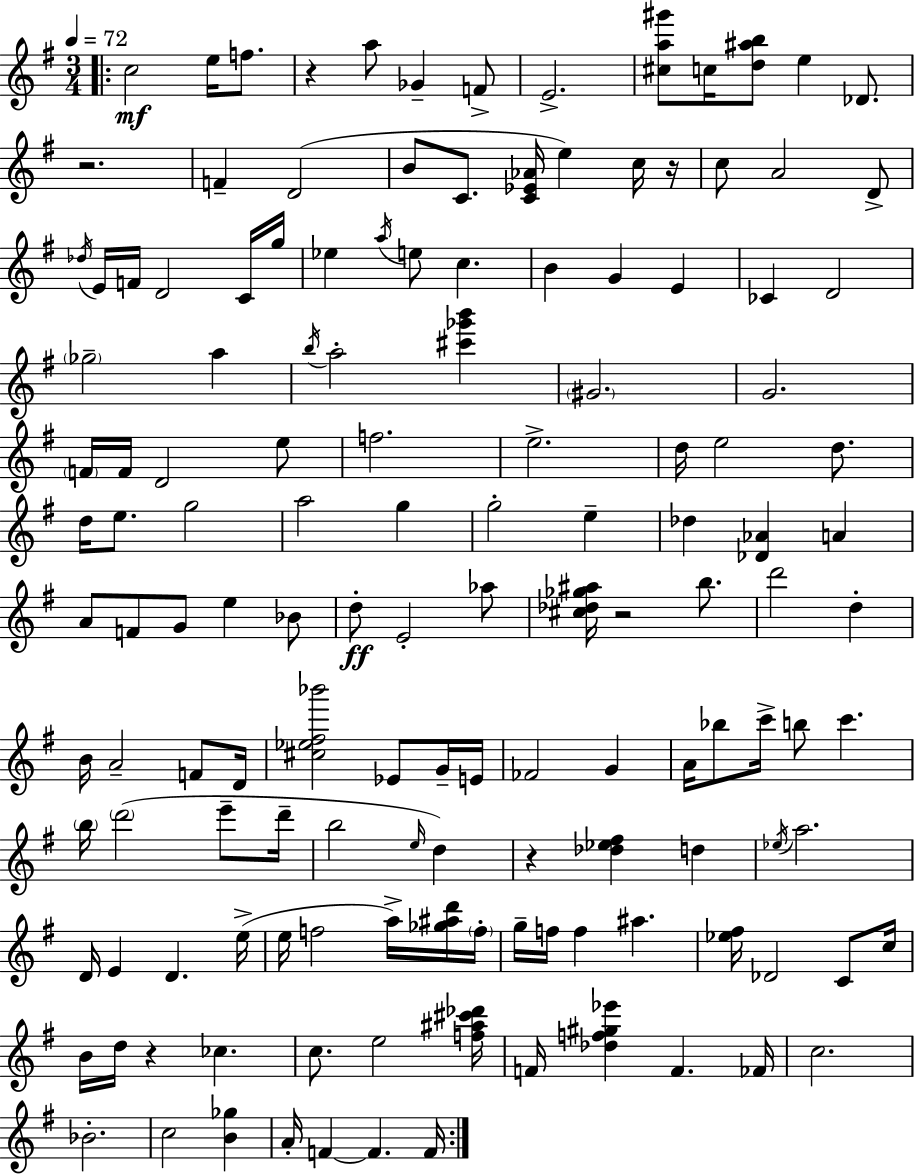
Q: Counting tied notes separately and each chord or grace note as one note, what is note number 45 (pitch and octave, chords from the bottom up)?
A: F4